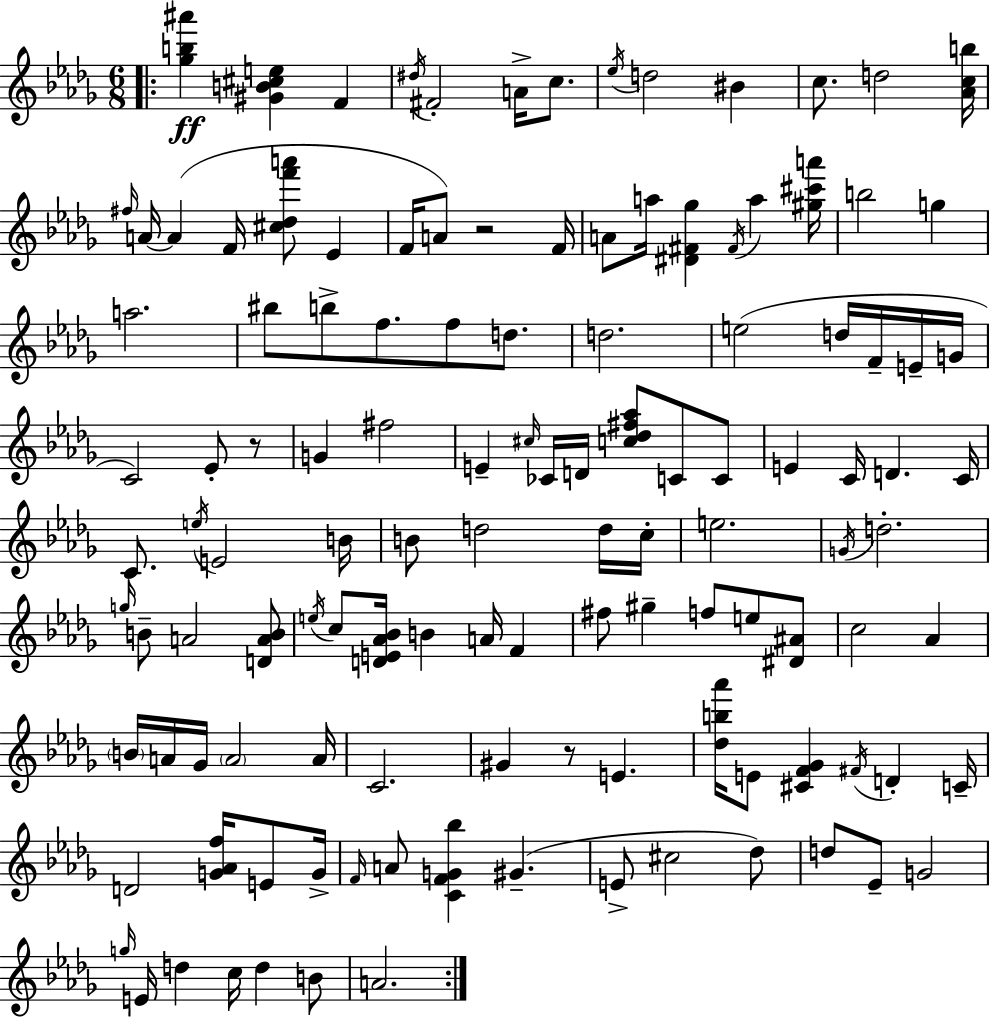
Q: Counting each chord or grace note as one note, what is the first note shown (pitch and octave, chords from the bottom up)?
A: [Gb5,B5,A#6]